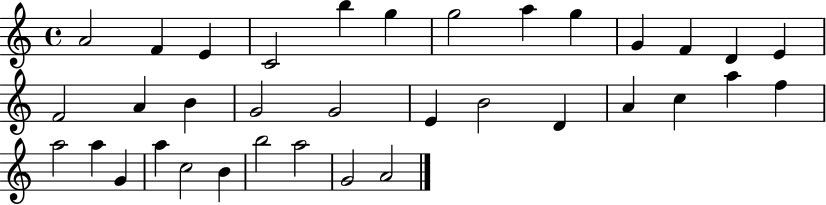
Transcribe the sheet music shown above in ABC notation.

X:1
T:
M:C
L:1/8
K:C
A4 F2 E2 | C4 b2 g2 | g4 a2 g2 | G2 F2 D2 E2 |
F4 A2 B2 | G4 G4 | E2 B4 D2 | A2 c2 a2 f2 |
a4 a2 G2 | a2 c4 B2 | b4 a4 | G4 A4 |]